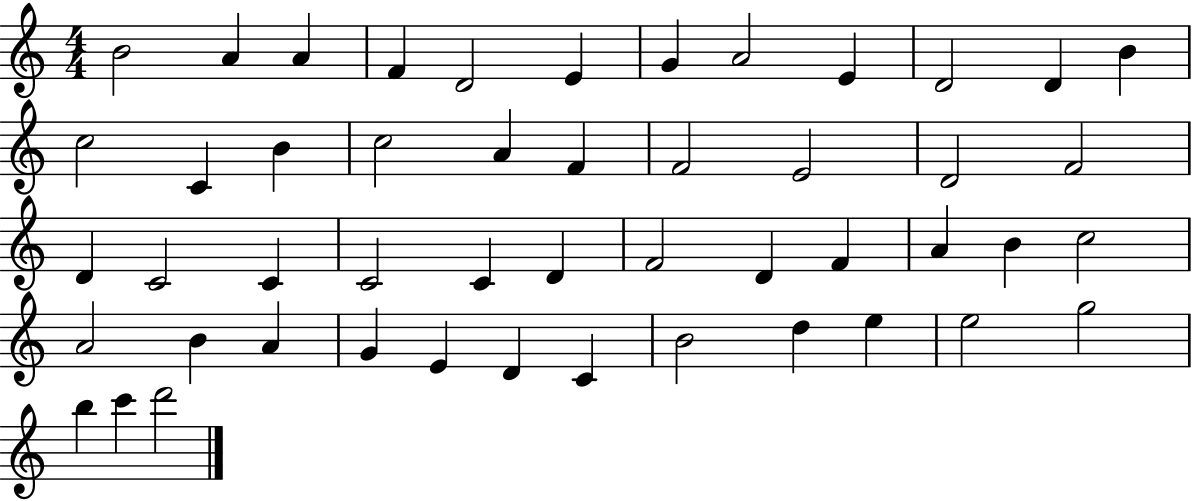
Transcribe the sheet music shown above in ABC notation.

X:1
T:
M:4/4
L:1/8
K:C
B4 A2 A2 | F2 D4 E2 | G2 A4 E2 | D4 D2 B2 |
c4 C2 B2 | c4 A2 F2 | F4 E4 | D4 F4 |
D2 C4 C2 | C4 C2 D2 | F4 D2 F2 | A2 B2 c4 |
A4 B2 A2 | G2 E2 D2 C2 | B4 d2 e2 | e4 g4 |
b2 c'2 d'4 |]